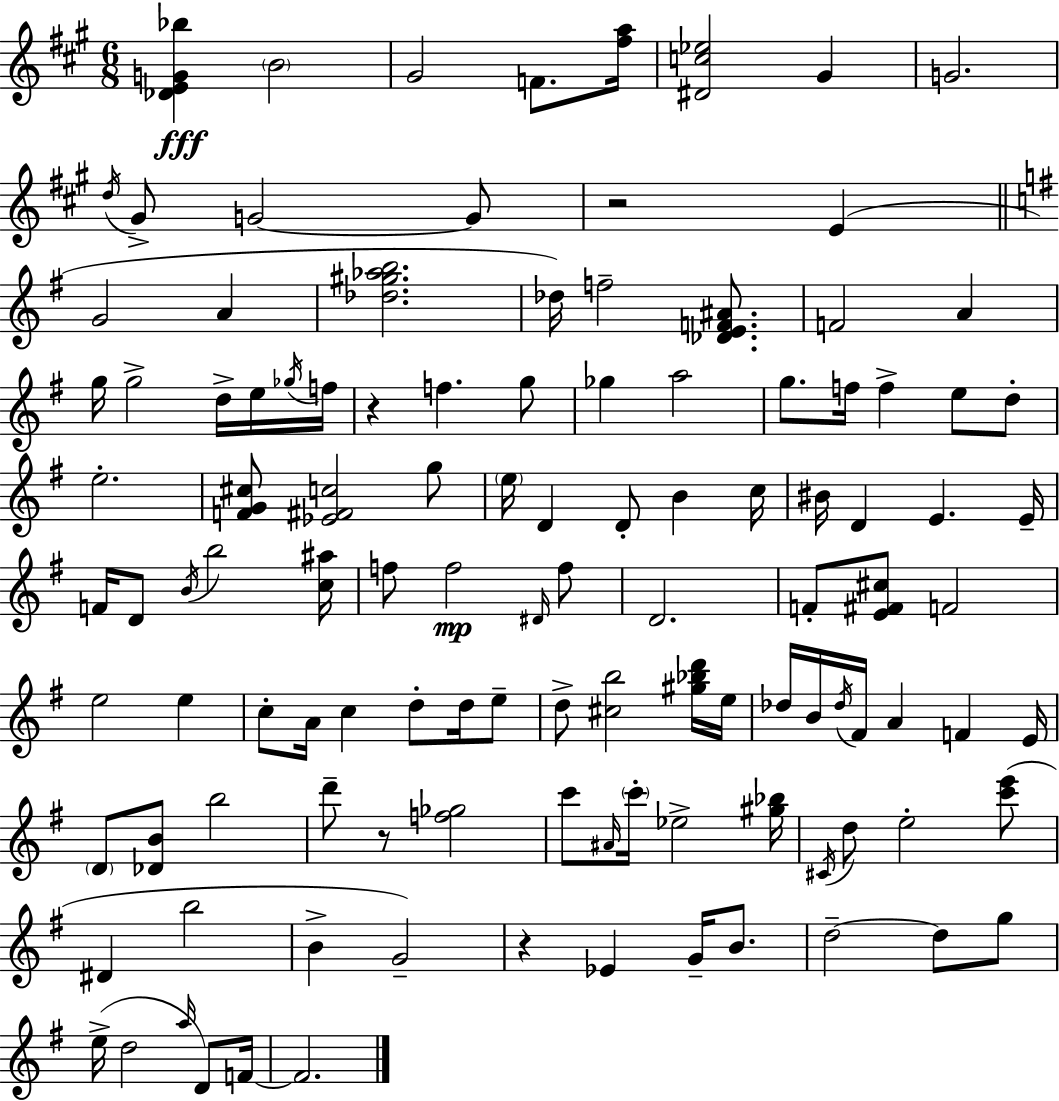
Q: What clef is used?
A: treble